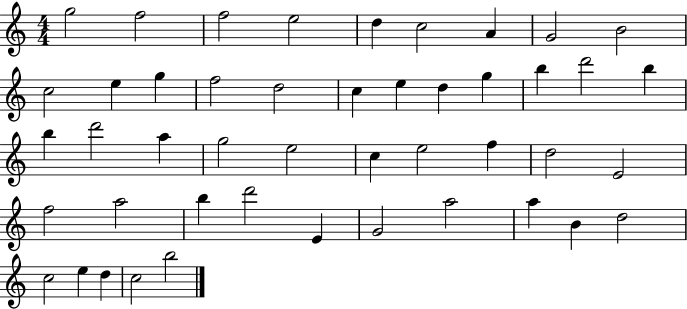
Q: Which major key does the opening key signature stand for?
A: C major